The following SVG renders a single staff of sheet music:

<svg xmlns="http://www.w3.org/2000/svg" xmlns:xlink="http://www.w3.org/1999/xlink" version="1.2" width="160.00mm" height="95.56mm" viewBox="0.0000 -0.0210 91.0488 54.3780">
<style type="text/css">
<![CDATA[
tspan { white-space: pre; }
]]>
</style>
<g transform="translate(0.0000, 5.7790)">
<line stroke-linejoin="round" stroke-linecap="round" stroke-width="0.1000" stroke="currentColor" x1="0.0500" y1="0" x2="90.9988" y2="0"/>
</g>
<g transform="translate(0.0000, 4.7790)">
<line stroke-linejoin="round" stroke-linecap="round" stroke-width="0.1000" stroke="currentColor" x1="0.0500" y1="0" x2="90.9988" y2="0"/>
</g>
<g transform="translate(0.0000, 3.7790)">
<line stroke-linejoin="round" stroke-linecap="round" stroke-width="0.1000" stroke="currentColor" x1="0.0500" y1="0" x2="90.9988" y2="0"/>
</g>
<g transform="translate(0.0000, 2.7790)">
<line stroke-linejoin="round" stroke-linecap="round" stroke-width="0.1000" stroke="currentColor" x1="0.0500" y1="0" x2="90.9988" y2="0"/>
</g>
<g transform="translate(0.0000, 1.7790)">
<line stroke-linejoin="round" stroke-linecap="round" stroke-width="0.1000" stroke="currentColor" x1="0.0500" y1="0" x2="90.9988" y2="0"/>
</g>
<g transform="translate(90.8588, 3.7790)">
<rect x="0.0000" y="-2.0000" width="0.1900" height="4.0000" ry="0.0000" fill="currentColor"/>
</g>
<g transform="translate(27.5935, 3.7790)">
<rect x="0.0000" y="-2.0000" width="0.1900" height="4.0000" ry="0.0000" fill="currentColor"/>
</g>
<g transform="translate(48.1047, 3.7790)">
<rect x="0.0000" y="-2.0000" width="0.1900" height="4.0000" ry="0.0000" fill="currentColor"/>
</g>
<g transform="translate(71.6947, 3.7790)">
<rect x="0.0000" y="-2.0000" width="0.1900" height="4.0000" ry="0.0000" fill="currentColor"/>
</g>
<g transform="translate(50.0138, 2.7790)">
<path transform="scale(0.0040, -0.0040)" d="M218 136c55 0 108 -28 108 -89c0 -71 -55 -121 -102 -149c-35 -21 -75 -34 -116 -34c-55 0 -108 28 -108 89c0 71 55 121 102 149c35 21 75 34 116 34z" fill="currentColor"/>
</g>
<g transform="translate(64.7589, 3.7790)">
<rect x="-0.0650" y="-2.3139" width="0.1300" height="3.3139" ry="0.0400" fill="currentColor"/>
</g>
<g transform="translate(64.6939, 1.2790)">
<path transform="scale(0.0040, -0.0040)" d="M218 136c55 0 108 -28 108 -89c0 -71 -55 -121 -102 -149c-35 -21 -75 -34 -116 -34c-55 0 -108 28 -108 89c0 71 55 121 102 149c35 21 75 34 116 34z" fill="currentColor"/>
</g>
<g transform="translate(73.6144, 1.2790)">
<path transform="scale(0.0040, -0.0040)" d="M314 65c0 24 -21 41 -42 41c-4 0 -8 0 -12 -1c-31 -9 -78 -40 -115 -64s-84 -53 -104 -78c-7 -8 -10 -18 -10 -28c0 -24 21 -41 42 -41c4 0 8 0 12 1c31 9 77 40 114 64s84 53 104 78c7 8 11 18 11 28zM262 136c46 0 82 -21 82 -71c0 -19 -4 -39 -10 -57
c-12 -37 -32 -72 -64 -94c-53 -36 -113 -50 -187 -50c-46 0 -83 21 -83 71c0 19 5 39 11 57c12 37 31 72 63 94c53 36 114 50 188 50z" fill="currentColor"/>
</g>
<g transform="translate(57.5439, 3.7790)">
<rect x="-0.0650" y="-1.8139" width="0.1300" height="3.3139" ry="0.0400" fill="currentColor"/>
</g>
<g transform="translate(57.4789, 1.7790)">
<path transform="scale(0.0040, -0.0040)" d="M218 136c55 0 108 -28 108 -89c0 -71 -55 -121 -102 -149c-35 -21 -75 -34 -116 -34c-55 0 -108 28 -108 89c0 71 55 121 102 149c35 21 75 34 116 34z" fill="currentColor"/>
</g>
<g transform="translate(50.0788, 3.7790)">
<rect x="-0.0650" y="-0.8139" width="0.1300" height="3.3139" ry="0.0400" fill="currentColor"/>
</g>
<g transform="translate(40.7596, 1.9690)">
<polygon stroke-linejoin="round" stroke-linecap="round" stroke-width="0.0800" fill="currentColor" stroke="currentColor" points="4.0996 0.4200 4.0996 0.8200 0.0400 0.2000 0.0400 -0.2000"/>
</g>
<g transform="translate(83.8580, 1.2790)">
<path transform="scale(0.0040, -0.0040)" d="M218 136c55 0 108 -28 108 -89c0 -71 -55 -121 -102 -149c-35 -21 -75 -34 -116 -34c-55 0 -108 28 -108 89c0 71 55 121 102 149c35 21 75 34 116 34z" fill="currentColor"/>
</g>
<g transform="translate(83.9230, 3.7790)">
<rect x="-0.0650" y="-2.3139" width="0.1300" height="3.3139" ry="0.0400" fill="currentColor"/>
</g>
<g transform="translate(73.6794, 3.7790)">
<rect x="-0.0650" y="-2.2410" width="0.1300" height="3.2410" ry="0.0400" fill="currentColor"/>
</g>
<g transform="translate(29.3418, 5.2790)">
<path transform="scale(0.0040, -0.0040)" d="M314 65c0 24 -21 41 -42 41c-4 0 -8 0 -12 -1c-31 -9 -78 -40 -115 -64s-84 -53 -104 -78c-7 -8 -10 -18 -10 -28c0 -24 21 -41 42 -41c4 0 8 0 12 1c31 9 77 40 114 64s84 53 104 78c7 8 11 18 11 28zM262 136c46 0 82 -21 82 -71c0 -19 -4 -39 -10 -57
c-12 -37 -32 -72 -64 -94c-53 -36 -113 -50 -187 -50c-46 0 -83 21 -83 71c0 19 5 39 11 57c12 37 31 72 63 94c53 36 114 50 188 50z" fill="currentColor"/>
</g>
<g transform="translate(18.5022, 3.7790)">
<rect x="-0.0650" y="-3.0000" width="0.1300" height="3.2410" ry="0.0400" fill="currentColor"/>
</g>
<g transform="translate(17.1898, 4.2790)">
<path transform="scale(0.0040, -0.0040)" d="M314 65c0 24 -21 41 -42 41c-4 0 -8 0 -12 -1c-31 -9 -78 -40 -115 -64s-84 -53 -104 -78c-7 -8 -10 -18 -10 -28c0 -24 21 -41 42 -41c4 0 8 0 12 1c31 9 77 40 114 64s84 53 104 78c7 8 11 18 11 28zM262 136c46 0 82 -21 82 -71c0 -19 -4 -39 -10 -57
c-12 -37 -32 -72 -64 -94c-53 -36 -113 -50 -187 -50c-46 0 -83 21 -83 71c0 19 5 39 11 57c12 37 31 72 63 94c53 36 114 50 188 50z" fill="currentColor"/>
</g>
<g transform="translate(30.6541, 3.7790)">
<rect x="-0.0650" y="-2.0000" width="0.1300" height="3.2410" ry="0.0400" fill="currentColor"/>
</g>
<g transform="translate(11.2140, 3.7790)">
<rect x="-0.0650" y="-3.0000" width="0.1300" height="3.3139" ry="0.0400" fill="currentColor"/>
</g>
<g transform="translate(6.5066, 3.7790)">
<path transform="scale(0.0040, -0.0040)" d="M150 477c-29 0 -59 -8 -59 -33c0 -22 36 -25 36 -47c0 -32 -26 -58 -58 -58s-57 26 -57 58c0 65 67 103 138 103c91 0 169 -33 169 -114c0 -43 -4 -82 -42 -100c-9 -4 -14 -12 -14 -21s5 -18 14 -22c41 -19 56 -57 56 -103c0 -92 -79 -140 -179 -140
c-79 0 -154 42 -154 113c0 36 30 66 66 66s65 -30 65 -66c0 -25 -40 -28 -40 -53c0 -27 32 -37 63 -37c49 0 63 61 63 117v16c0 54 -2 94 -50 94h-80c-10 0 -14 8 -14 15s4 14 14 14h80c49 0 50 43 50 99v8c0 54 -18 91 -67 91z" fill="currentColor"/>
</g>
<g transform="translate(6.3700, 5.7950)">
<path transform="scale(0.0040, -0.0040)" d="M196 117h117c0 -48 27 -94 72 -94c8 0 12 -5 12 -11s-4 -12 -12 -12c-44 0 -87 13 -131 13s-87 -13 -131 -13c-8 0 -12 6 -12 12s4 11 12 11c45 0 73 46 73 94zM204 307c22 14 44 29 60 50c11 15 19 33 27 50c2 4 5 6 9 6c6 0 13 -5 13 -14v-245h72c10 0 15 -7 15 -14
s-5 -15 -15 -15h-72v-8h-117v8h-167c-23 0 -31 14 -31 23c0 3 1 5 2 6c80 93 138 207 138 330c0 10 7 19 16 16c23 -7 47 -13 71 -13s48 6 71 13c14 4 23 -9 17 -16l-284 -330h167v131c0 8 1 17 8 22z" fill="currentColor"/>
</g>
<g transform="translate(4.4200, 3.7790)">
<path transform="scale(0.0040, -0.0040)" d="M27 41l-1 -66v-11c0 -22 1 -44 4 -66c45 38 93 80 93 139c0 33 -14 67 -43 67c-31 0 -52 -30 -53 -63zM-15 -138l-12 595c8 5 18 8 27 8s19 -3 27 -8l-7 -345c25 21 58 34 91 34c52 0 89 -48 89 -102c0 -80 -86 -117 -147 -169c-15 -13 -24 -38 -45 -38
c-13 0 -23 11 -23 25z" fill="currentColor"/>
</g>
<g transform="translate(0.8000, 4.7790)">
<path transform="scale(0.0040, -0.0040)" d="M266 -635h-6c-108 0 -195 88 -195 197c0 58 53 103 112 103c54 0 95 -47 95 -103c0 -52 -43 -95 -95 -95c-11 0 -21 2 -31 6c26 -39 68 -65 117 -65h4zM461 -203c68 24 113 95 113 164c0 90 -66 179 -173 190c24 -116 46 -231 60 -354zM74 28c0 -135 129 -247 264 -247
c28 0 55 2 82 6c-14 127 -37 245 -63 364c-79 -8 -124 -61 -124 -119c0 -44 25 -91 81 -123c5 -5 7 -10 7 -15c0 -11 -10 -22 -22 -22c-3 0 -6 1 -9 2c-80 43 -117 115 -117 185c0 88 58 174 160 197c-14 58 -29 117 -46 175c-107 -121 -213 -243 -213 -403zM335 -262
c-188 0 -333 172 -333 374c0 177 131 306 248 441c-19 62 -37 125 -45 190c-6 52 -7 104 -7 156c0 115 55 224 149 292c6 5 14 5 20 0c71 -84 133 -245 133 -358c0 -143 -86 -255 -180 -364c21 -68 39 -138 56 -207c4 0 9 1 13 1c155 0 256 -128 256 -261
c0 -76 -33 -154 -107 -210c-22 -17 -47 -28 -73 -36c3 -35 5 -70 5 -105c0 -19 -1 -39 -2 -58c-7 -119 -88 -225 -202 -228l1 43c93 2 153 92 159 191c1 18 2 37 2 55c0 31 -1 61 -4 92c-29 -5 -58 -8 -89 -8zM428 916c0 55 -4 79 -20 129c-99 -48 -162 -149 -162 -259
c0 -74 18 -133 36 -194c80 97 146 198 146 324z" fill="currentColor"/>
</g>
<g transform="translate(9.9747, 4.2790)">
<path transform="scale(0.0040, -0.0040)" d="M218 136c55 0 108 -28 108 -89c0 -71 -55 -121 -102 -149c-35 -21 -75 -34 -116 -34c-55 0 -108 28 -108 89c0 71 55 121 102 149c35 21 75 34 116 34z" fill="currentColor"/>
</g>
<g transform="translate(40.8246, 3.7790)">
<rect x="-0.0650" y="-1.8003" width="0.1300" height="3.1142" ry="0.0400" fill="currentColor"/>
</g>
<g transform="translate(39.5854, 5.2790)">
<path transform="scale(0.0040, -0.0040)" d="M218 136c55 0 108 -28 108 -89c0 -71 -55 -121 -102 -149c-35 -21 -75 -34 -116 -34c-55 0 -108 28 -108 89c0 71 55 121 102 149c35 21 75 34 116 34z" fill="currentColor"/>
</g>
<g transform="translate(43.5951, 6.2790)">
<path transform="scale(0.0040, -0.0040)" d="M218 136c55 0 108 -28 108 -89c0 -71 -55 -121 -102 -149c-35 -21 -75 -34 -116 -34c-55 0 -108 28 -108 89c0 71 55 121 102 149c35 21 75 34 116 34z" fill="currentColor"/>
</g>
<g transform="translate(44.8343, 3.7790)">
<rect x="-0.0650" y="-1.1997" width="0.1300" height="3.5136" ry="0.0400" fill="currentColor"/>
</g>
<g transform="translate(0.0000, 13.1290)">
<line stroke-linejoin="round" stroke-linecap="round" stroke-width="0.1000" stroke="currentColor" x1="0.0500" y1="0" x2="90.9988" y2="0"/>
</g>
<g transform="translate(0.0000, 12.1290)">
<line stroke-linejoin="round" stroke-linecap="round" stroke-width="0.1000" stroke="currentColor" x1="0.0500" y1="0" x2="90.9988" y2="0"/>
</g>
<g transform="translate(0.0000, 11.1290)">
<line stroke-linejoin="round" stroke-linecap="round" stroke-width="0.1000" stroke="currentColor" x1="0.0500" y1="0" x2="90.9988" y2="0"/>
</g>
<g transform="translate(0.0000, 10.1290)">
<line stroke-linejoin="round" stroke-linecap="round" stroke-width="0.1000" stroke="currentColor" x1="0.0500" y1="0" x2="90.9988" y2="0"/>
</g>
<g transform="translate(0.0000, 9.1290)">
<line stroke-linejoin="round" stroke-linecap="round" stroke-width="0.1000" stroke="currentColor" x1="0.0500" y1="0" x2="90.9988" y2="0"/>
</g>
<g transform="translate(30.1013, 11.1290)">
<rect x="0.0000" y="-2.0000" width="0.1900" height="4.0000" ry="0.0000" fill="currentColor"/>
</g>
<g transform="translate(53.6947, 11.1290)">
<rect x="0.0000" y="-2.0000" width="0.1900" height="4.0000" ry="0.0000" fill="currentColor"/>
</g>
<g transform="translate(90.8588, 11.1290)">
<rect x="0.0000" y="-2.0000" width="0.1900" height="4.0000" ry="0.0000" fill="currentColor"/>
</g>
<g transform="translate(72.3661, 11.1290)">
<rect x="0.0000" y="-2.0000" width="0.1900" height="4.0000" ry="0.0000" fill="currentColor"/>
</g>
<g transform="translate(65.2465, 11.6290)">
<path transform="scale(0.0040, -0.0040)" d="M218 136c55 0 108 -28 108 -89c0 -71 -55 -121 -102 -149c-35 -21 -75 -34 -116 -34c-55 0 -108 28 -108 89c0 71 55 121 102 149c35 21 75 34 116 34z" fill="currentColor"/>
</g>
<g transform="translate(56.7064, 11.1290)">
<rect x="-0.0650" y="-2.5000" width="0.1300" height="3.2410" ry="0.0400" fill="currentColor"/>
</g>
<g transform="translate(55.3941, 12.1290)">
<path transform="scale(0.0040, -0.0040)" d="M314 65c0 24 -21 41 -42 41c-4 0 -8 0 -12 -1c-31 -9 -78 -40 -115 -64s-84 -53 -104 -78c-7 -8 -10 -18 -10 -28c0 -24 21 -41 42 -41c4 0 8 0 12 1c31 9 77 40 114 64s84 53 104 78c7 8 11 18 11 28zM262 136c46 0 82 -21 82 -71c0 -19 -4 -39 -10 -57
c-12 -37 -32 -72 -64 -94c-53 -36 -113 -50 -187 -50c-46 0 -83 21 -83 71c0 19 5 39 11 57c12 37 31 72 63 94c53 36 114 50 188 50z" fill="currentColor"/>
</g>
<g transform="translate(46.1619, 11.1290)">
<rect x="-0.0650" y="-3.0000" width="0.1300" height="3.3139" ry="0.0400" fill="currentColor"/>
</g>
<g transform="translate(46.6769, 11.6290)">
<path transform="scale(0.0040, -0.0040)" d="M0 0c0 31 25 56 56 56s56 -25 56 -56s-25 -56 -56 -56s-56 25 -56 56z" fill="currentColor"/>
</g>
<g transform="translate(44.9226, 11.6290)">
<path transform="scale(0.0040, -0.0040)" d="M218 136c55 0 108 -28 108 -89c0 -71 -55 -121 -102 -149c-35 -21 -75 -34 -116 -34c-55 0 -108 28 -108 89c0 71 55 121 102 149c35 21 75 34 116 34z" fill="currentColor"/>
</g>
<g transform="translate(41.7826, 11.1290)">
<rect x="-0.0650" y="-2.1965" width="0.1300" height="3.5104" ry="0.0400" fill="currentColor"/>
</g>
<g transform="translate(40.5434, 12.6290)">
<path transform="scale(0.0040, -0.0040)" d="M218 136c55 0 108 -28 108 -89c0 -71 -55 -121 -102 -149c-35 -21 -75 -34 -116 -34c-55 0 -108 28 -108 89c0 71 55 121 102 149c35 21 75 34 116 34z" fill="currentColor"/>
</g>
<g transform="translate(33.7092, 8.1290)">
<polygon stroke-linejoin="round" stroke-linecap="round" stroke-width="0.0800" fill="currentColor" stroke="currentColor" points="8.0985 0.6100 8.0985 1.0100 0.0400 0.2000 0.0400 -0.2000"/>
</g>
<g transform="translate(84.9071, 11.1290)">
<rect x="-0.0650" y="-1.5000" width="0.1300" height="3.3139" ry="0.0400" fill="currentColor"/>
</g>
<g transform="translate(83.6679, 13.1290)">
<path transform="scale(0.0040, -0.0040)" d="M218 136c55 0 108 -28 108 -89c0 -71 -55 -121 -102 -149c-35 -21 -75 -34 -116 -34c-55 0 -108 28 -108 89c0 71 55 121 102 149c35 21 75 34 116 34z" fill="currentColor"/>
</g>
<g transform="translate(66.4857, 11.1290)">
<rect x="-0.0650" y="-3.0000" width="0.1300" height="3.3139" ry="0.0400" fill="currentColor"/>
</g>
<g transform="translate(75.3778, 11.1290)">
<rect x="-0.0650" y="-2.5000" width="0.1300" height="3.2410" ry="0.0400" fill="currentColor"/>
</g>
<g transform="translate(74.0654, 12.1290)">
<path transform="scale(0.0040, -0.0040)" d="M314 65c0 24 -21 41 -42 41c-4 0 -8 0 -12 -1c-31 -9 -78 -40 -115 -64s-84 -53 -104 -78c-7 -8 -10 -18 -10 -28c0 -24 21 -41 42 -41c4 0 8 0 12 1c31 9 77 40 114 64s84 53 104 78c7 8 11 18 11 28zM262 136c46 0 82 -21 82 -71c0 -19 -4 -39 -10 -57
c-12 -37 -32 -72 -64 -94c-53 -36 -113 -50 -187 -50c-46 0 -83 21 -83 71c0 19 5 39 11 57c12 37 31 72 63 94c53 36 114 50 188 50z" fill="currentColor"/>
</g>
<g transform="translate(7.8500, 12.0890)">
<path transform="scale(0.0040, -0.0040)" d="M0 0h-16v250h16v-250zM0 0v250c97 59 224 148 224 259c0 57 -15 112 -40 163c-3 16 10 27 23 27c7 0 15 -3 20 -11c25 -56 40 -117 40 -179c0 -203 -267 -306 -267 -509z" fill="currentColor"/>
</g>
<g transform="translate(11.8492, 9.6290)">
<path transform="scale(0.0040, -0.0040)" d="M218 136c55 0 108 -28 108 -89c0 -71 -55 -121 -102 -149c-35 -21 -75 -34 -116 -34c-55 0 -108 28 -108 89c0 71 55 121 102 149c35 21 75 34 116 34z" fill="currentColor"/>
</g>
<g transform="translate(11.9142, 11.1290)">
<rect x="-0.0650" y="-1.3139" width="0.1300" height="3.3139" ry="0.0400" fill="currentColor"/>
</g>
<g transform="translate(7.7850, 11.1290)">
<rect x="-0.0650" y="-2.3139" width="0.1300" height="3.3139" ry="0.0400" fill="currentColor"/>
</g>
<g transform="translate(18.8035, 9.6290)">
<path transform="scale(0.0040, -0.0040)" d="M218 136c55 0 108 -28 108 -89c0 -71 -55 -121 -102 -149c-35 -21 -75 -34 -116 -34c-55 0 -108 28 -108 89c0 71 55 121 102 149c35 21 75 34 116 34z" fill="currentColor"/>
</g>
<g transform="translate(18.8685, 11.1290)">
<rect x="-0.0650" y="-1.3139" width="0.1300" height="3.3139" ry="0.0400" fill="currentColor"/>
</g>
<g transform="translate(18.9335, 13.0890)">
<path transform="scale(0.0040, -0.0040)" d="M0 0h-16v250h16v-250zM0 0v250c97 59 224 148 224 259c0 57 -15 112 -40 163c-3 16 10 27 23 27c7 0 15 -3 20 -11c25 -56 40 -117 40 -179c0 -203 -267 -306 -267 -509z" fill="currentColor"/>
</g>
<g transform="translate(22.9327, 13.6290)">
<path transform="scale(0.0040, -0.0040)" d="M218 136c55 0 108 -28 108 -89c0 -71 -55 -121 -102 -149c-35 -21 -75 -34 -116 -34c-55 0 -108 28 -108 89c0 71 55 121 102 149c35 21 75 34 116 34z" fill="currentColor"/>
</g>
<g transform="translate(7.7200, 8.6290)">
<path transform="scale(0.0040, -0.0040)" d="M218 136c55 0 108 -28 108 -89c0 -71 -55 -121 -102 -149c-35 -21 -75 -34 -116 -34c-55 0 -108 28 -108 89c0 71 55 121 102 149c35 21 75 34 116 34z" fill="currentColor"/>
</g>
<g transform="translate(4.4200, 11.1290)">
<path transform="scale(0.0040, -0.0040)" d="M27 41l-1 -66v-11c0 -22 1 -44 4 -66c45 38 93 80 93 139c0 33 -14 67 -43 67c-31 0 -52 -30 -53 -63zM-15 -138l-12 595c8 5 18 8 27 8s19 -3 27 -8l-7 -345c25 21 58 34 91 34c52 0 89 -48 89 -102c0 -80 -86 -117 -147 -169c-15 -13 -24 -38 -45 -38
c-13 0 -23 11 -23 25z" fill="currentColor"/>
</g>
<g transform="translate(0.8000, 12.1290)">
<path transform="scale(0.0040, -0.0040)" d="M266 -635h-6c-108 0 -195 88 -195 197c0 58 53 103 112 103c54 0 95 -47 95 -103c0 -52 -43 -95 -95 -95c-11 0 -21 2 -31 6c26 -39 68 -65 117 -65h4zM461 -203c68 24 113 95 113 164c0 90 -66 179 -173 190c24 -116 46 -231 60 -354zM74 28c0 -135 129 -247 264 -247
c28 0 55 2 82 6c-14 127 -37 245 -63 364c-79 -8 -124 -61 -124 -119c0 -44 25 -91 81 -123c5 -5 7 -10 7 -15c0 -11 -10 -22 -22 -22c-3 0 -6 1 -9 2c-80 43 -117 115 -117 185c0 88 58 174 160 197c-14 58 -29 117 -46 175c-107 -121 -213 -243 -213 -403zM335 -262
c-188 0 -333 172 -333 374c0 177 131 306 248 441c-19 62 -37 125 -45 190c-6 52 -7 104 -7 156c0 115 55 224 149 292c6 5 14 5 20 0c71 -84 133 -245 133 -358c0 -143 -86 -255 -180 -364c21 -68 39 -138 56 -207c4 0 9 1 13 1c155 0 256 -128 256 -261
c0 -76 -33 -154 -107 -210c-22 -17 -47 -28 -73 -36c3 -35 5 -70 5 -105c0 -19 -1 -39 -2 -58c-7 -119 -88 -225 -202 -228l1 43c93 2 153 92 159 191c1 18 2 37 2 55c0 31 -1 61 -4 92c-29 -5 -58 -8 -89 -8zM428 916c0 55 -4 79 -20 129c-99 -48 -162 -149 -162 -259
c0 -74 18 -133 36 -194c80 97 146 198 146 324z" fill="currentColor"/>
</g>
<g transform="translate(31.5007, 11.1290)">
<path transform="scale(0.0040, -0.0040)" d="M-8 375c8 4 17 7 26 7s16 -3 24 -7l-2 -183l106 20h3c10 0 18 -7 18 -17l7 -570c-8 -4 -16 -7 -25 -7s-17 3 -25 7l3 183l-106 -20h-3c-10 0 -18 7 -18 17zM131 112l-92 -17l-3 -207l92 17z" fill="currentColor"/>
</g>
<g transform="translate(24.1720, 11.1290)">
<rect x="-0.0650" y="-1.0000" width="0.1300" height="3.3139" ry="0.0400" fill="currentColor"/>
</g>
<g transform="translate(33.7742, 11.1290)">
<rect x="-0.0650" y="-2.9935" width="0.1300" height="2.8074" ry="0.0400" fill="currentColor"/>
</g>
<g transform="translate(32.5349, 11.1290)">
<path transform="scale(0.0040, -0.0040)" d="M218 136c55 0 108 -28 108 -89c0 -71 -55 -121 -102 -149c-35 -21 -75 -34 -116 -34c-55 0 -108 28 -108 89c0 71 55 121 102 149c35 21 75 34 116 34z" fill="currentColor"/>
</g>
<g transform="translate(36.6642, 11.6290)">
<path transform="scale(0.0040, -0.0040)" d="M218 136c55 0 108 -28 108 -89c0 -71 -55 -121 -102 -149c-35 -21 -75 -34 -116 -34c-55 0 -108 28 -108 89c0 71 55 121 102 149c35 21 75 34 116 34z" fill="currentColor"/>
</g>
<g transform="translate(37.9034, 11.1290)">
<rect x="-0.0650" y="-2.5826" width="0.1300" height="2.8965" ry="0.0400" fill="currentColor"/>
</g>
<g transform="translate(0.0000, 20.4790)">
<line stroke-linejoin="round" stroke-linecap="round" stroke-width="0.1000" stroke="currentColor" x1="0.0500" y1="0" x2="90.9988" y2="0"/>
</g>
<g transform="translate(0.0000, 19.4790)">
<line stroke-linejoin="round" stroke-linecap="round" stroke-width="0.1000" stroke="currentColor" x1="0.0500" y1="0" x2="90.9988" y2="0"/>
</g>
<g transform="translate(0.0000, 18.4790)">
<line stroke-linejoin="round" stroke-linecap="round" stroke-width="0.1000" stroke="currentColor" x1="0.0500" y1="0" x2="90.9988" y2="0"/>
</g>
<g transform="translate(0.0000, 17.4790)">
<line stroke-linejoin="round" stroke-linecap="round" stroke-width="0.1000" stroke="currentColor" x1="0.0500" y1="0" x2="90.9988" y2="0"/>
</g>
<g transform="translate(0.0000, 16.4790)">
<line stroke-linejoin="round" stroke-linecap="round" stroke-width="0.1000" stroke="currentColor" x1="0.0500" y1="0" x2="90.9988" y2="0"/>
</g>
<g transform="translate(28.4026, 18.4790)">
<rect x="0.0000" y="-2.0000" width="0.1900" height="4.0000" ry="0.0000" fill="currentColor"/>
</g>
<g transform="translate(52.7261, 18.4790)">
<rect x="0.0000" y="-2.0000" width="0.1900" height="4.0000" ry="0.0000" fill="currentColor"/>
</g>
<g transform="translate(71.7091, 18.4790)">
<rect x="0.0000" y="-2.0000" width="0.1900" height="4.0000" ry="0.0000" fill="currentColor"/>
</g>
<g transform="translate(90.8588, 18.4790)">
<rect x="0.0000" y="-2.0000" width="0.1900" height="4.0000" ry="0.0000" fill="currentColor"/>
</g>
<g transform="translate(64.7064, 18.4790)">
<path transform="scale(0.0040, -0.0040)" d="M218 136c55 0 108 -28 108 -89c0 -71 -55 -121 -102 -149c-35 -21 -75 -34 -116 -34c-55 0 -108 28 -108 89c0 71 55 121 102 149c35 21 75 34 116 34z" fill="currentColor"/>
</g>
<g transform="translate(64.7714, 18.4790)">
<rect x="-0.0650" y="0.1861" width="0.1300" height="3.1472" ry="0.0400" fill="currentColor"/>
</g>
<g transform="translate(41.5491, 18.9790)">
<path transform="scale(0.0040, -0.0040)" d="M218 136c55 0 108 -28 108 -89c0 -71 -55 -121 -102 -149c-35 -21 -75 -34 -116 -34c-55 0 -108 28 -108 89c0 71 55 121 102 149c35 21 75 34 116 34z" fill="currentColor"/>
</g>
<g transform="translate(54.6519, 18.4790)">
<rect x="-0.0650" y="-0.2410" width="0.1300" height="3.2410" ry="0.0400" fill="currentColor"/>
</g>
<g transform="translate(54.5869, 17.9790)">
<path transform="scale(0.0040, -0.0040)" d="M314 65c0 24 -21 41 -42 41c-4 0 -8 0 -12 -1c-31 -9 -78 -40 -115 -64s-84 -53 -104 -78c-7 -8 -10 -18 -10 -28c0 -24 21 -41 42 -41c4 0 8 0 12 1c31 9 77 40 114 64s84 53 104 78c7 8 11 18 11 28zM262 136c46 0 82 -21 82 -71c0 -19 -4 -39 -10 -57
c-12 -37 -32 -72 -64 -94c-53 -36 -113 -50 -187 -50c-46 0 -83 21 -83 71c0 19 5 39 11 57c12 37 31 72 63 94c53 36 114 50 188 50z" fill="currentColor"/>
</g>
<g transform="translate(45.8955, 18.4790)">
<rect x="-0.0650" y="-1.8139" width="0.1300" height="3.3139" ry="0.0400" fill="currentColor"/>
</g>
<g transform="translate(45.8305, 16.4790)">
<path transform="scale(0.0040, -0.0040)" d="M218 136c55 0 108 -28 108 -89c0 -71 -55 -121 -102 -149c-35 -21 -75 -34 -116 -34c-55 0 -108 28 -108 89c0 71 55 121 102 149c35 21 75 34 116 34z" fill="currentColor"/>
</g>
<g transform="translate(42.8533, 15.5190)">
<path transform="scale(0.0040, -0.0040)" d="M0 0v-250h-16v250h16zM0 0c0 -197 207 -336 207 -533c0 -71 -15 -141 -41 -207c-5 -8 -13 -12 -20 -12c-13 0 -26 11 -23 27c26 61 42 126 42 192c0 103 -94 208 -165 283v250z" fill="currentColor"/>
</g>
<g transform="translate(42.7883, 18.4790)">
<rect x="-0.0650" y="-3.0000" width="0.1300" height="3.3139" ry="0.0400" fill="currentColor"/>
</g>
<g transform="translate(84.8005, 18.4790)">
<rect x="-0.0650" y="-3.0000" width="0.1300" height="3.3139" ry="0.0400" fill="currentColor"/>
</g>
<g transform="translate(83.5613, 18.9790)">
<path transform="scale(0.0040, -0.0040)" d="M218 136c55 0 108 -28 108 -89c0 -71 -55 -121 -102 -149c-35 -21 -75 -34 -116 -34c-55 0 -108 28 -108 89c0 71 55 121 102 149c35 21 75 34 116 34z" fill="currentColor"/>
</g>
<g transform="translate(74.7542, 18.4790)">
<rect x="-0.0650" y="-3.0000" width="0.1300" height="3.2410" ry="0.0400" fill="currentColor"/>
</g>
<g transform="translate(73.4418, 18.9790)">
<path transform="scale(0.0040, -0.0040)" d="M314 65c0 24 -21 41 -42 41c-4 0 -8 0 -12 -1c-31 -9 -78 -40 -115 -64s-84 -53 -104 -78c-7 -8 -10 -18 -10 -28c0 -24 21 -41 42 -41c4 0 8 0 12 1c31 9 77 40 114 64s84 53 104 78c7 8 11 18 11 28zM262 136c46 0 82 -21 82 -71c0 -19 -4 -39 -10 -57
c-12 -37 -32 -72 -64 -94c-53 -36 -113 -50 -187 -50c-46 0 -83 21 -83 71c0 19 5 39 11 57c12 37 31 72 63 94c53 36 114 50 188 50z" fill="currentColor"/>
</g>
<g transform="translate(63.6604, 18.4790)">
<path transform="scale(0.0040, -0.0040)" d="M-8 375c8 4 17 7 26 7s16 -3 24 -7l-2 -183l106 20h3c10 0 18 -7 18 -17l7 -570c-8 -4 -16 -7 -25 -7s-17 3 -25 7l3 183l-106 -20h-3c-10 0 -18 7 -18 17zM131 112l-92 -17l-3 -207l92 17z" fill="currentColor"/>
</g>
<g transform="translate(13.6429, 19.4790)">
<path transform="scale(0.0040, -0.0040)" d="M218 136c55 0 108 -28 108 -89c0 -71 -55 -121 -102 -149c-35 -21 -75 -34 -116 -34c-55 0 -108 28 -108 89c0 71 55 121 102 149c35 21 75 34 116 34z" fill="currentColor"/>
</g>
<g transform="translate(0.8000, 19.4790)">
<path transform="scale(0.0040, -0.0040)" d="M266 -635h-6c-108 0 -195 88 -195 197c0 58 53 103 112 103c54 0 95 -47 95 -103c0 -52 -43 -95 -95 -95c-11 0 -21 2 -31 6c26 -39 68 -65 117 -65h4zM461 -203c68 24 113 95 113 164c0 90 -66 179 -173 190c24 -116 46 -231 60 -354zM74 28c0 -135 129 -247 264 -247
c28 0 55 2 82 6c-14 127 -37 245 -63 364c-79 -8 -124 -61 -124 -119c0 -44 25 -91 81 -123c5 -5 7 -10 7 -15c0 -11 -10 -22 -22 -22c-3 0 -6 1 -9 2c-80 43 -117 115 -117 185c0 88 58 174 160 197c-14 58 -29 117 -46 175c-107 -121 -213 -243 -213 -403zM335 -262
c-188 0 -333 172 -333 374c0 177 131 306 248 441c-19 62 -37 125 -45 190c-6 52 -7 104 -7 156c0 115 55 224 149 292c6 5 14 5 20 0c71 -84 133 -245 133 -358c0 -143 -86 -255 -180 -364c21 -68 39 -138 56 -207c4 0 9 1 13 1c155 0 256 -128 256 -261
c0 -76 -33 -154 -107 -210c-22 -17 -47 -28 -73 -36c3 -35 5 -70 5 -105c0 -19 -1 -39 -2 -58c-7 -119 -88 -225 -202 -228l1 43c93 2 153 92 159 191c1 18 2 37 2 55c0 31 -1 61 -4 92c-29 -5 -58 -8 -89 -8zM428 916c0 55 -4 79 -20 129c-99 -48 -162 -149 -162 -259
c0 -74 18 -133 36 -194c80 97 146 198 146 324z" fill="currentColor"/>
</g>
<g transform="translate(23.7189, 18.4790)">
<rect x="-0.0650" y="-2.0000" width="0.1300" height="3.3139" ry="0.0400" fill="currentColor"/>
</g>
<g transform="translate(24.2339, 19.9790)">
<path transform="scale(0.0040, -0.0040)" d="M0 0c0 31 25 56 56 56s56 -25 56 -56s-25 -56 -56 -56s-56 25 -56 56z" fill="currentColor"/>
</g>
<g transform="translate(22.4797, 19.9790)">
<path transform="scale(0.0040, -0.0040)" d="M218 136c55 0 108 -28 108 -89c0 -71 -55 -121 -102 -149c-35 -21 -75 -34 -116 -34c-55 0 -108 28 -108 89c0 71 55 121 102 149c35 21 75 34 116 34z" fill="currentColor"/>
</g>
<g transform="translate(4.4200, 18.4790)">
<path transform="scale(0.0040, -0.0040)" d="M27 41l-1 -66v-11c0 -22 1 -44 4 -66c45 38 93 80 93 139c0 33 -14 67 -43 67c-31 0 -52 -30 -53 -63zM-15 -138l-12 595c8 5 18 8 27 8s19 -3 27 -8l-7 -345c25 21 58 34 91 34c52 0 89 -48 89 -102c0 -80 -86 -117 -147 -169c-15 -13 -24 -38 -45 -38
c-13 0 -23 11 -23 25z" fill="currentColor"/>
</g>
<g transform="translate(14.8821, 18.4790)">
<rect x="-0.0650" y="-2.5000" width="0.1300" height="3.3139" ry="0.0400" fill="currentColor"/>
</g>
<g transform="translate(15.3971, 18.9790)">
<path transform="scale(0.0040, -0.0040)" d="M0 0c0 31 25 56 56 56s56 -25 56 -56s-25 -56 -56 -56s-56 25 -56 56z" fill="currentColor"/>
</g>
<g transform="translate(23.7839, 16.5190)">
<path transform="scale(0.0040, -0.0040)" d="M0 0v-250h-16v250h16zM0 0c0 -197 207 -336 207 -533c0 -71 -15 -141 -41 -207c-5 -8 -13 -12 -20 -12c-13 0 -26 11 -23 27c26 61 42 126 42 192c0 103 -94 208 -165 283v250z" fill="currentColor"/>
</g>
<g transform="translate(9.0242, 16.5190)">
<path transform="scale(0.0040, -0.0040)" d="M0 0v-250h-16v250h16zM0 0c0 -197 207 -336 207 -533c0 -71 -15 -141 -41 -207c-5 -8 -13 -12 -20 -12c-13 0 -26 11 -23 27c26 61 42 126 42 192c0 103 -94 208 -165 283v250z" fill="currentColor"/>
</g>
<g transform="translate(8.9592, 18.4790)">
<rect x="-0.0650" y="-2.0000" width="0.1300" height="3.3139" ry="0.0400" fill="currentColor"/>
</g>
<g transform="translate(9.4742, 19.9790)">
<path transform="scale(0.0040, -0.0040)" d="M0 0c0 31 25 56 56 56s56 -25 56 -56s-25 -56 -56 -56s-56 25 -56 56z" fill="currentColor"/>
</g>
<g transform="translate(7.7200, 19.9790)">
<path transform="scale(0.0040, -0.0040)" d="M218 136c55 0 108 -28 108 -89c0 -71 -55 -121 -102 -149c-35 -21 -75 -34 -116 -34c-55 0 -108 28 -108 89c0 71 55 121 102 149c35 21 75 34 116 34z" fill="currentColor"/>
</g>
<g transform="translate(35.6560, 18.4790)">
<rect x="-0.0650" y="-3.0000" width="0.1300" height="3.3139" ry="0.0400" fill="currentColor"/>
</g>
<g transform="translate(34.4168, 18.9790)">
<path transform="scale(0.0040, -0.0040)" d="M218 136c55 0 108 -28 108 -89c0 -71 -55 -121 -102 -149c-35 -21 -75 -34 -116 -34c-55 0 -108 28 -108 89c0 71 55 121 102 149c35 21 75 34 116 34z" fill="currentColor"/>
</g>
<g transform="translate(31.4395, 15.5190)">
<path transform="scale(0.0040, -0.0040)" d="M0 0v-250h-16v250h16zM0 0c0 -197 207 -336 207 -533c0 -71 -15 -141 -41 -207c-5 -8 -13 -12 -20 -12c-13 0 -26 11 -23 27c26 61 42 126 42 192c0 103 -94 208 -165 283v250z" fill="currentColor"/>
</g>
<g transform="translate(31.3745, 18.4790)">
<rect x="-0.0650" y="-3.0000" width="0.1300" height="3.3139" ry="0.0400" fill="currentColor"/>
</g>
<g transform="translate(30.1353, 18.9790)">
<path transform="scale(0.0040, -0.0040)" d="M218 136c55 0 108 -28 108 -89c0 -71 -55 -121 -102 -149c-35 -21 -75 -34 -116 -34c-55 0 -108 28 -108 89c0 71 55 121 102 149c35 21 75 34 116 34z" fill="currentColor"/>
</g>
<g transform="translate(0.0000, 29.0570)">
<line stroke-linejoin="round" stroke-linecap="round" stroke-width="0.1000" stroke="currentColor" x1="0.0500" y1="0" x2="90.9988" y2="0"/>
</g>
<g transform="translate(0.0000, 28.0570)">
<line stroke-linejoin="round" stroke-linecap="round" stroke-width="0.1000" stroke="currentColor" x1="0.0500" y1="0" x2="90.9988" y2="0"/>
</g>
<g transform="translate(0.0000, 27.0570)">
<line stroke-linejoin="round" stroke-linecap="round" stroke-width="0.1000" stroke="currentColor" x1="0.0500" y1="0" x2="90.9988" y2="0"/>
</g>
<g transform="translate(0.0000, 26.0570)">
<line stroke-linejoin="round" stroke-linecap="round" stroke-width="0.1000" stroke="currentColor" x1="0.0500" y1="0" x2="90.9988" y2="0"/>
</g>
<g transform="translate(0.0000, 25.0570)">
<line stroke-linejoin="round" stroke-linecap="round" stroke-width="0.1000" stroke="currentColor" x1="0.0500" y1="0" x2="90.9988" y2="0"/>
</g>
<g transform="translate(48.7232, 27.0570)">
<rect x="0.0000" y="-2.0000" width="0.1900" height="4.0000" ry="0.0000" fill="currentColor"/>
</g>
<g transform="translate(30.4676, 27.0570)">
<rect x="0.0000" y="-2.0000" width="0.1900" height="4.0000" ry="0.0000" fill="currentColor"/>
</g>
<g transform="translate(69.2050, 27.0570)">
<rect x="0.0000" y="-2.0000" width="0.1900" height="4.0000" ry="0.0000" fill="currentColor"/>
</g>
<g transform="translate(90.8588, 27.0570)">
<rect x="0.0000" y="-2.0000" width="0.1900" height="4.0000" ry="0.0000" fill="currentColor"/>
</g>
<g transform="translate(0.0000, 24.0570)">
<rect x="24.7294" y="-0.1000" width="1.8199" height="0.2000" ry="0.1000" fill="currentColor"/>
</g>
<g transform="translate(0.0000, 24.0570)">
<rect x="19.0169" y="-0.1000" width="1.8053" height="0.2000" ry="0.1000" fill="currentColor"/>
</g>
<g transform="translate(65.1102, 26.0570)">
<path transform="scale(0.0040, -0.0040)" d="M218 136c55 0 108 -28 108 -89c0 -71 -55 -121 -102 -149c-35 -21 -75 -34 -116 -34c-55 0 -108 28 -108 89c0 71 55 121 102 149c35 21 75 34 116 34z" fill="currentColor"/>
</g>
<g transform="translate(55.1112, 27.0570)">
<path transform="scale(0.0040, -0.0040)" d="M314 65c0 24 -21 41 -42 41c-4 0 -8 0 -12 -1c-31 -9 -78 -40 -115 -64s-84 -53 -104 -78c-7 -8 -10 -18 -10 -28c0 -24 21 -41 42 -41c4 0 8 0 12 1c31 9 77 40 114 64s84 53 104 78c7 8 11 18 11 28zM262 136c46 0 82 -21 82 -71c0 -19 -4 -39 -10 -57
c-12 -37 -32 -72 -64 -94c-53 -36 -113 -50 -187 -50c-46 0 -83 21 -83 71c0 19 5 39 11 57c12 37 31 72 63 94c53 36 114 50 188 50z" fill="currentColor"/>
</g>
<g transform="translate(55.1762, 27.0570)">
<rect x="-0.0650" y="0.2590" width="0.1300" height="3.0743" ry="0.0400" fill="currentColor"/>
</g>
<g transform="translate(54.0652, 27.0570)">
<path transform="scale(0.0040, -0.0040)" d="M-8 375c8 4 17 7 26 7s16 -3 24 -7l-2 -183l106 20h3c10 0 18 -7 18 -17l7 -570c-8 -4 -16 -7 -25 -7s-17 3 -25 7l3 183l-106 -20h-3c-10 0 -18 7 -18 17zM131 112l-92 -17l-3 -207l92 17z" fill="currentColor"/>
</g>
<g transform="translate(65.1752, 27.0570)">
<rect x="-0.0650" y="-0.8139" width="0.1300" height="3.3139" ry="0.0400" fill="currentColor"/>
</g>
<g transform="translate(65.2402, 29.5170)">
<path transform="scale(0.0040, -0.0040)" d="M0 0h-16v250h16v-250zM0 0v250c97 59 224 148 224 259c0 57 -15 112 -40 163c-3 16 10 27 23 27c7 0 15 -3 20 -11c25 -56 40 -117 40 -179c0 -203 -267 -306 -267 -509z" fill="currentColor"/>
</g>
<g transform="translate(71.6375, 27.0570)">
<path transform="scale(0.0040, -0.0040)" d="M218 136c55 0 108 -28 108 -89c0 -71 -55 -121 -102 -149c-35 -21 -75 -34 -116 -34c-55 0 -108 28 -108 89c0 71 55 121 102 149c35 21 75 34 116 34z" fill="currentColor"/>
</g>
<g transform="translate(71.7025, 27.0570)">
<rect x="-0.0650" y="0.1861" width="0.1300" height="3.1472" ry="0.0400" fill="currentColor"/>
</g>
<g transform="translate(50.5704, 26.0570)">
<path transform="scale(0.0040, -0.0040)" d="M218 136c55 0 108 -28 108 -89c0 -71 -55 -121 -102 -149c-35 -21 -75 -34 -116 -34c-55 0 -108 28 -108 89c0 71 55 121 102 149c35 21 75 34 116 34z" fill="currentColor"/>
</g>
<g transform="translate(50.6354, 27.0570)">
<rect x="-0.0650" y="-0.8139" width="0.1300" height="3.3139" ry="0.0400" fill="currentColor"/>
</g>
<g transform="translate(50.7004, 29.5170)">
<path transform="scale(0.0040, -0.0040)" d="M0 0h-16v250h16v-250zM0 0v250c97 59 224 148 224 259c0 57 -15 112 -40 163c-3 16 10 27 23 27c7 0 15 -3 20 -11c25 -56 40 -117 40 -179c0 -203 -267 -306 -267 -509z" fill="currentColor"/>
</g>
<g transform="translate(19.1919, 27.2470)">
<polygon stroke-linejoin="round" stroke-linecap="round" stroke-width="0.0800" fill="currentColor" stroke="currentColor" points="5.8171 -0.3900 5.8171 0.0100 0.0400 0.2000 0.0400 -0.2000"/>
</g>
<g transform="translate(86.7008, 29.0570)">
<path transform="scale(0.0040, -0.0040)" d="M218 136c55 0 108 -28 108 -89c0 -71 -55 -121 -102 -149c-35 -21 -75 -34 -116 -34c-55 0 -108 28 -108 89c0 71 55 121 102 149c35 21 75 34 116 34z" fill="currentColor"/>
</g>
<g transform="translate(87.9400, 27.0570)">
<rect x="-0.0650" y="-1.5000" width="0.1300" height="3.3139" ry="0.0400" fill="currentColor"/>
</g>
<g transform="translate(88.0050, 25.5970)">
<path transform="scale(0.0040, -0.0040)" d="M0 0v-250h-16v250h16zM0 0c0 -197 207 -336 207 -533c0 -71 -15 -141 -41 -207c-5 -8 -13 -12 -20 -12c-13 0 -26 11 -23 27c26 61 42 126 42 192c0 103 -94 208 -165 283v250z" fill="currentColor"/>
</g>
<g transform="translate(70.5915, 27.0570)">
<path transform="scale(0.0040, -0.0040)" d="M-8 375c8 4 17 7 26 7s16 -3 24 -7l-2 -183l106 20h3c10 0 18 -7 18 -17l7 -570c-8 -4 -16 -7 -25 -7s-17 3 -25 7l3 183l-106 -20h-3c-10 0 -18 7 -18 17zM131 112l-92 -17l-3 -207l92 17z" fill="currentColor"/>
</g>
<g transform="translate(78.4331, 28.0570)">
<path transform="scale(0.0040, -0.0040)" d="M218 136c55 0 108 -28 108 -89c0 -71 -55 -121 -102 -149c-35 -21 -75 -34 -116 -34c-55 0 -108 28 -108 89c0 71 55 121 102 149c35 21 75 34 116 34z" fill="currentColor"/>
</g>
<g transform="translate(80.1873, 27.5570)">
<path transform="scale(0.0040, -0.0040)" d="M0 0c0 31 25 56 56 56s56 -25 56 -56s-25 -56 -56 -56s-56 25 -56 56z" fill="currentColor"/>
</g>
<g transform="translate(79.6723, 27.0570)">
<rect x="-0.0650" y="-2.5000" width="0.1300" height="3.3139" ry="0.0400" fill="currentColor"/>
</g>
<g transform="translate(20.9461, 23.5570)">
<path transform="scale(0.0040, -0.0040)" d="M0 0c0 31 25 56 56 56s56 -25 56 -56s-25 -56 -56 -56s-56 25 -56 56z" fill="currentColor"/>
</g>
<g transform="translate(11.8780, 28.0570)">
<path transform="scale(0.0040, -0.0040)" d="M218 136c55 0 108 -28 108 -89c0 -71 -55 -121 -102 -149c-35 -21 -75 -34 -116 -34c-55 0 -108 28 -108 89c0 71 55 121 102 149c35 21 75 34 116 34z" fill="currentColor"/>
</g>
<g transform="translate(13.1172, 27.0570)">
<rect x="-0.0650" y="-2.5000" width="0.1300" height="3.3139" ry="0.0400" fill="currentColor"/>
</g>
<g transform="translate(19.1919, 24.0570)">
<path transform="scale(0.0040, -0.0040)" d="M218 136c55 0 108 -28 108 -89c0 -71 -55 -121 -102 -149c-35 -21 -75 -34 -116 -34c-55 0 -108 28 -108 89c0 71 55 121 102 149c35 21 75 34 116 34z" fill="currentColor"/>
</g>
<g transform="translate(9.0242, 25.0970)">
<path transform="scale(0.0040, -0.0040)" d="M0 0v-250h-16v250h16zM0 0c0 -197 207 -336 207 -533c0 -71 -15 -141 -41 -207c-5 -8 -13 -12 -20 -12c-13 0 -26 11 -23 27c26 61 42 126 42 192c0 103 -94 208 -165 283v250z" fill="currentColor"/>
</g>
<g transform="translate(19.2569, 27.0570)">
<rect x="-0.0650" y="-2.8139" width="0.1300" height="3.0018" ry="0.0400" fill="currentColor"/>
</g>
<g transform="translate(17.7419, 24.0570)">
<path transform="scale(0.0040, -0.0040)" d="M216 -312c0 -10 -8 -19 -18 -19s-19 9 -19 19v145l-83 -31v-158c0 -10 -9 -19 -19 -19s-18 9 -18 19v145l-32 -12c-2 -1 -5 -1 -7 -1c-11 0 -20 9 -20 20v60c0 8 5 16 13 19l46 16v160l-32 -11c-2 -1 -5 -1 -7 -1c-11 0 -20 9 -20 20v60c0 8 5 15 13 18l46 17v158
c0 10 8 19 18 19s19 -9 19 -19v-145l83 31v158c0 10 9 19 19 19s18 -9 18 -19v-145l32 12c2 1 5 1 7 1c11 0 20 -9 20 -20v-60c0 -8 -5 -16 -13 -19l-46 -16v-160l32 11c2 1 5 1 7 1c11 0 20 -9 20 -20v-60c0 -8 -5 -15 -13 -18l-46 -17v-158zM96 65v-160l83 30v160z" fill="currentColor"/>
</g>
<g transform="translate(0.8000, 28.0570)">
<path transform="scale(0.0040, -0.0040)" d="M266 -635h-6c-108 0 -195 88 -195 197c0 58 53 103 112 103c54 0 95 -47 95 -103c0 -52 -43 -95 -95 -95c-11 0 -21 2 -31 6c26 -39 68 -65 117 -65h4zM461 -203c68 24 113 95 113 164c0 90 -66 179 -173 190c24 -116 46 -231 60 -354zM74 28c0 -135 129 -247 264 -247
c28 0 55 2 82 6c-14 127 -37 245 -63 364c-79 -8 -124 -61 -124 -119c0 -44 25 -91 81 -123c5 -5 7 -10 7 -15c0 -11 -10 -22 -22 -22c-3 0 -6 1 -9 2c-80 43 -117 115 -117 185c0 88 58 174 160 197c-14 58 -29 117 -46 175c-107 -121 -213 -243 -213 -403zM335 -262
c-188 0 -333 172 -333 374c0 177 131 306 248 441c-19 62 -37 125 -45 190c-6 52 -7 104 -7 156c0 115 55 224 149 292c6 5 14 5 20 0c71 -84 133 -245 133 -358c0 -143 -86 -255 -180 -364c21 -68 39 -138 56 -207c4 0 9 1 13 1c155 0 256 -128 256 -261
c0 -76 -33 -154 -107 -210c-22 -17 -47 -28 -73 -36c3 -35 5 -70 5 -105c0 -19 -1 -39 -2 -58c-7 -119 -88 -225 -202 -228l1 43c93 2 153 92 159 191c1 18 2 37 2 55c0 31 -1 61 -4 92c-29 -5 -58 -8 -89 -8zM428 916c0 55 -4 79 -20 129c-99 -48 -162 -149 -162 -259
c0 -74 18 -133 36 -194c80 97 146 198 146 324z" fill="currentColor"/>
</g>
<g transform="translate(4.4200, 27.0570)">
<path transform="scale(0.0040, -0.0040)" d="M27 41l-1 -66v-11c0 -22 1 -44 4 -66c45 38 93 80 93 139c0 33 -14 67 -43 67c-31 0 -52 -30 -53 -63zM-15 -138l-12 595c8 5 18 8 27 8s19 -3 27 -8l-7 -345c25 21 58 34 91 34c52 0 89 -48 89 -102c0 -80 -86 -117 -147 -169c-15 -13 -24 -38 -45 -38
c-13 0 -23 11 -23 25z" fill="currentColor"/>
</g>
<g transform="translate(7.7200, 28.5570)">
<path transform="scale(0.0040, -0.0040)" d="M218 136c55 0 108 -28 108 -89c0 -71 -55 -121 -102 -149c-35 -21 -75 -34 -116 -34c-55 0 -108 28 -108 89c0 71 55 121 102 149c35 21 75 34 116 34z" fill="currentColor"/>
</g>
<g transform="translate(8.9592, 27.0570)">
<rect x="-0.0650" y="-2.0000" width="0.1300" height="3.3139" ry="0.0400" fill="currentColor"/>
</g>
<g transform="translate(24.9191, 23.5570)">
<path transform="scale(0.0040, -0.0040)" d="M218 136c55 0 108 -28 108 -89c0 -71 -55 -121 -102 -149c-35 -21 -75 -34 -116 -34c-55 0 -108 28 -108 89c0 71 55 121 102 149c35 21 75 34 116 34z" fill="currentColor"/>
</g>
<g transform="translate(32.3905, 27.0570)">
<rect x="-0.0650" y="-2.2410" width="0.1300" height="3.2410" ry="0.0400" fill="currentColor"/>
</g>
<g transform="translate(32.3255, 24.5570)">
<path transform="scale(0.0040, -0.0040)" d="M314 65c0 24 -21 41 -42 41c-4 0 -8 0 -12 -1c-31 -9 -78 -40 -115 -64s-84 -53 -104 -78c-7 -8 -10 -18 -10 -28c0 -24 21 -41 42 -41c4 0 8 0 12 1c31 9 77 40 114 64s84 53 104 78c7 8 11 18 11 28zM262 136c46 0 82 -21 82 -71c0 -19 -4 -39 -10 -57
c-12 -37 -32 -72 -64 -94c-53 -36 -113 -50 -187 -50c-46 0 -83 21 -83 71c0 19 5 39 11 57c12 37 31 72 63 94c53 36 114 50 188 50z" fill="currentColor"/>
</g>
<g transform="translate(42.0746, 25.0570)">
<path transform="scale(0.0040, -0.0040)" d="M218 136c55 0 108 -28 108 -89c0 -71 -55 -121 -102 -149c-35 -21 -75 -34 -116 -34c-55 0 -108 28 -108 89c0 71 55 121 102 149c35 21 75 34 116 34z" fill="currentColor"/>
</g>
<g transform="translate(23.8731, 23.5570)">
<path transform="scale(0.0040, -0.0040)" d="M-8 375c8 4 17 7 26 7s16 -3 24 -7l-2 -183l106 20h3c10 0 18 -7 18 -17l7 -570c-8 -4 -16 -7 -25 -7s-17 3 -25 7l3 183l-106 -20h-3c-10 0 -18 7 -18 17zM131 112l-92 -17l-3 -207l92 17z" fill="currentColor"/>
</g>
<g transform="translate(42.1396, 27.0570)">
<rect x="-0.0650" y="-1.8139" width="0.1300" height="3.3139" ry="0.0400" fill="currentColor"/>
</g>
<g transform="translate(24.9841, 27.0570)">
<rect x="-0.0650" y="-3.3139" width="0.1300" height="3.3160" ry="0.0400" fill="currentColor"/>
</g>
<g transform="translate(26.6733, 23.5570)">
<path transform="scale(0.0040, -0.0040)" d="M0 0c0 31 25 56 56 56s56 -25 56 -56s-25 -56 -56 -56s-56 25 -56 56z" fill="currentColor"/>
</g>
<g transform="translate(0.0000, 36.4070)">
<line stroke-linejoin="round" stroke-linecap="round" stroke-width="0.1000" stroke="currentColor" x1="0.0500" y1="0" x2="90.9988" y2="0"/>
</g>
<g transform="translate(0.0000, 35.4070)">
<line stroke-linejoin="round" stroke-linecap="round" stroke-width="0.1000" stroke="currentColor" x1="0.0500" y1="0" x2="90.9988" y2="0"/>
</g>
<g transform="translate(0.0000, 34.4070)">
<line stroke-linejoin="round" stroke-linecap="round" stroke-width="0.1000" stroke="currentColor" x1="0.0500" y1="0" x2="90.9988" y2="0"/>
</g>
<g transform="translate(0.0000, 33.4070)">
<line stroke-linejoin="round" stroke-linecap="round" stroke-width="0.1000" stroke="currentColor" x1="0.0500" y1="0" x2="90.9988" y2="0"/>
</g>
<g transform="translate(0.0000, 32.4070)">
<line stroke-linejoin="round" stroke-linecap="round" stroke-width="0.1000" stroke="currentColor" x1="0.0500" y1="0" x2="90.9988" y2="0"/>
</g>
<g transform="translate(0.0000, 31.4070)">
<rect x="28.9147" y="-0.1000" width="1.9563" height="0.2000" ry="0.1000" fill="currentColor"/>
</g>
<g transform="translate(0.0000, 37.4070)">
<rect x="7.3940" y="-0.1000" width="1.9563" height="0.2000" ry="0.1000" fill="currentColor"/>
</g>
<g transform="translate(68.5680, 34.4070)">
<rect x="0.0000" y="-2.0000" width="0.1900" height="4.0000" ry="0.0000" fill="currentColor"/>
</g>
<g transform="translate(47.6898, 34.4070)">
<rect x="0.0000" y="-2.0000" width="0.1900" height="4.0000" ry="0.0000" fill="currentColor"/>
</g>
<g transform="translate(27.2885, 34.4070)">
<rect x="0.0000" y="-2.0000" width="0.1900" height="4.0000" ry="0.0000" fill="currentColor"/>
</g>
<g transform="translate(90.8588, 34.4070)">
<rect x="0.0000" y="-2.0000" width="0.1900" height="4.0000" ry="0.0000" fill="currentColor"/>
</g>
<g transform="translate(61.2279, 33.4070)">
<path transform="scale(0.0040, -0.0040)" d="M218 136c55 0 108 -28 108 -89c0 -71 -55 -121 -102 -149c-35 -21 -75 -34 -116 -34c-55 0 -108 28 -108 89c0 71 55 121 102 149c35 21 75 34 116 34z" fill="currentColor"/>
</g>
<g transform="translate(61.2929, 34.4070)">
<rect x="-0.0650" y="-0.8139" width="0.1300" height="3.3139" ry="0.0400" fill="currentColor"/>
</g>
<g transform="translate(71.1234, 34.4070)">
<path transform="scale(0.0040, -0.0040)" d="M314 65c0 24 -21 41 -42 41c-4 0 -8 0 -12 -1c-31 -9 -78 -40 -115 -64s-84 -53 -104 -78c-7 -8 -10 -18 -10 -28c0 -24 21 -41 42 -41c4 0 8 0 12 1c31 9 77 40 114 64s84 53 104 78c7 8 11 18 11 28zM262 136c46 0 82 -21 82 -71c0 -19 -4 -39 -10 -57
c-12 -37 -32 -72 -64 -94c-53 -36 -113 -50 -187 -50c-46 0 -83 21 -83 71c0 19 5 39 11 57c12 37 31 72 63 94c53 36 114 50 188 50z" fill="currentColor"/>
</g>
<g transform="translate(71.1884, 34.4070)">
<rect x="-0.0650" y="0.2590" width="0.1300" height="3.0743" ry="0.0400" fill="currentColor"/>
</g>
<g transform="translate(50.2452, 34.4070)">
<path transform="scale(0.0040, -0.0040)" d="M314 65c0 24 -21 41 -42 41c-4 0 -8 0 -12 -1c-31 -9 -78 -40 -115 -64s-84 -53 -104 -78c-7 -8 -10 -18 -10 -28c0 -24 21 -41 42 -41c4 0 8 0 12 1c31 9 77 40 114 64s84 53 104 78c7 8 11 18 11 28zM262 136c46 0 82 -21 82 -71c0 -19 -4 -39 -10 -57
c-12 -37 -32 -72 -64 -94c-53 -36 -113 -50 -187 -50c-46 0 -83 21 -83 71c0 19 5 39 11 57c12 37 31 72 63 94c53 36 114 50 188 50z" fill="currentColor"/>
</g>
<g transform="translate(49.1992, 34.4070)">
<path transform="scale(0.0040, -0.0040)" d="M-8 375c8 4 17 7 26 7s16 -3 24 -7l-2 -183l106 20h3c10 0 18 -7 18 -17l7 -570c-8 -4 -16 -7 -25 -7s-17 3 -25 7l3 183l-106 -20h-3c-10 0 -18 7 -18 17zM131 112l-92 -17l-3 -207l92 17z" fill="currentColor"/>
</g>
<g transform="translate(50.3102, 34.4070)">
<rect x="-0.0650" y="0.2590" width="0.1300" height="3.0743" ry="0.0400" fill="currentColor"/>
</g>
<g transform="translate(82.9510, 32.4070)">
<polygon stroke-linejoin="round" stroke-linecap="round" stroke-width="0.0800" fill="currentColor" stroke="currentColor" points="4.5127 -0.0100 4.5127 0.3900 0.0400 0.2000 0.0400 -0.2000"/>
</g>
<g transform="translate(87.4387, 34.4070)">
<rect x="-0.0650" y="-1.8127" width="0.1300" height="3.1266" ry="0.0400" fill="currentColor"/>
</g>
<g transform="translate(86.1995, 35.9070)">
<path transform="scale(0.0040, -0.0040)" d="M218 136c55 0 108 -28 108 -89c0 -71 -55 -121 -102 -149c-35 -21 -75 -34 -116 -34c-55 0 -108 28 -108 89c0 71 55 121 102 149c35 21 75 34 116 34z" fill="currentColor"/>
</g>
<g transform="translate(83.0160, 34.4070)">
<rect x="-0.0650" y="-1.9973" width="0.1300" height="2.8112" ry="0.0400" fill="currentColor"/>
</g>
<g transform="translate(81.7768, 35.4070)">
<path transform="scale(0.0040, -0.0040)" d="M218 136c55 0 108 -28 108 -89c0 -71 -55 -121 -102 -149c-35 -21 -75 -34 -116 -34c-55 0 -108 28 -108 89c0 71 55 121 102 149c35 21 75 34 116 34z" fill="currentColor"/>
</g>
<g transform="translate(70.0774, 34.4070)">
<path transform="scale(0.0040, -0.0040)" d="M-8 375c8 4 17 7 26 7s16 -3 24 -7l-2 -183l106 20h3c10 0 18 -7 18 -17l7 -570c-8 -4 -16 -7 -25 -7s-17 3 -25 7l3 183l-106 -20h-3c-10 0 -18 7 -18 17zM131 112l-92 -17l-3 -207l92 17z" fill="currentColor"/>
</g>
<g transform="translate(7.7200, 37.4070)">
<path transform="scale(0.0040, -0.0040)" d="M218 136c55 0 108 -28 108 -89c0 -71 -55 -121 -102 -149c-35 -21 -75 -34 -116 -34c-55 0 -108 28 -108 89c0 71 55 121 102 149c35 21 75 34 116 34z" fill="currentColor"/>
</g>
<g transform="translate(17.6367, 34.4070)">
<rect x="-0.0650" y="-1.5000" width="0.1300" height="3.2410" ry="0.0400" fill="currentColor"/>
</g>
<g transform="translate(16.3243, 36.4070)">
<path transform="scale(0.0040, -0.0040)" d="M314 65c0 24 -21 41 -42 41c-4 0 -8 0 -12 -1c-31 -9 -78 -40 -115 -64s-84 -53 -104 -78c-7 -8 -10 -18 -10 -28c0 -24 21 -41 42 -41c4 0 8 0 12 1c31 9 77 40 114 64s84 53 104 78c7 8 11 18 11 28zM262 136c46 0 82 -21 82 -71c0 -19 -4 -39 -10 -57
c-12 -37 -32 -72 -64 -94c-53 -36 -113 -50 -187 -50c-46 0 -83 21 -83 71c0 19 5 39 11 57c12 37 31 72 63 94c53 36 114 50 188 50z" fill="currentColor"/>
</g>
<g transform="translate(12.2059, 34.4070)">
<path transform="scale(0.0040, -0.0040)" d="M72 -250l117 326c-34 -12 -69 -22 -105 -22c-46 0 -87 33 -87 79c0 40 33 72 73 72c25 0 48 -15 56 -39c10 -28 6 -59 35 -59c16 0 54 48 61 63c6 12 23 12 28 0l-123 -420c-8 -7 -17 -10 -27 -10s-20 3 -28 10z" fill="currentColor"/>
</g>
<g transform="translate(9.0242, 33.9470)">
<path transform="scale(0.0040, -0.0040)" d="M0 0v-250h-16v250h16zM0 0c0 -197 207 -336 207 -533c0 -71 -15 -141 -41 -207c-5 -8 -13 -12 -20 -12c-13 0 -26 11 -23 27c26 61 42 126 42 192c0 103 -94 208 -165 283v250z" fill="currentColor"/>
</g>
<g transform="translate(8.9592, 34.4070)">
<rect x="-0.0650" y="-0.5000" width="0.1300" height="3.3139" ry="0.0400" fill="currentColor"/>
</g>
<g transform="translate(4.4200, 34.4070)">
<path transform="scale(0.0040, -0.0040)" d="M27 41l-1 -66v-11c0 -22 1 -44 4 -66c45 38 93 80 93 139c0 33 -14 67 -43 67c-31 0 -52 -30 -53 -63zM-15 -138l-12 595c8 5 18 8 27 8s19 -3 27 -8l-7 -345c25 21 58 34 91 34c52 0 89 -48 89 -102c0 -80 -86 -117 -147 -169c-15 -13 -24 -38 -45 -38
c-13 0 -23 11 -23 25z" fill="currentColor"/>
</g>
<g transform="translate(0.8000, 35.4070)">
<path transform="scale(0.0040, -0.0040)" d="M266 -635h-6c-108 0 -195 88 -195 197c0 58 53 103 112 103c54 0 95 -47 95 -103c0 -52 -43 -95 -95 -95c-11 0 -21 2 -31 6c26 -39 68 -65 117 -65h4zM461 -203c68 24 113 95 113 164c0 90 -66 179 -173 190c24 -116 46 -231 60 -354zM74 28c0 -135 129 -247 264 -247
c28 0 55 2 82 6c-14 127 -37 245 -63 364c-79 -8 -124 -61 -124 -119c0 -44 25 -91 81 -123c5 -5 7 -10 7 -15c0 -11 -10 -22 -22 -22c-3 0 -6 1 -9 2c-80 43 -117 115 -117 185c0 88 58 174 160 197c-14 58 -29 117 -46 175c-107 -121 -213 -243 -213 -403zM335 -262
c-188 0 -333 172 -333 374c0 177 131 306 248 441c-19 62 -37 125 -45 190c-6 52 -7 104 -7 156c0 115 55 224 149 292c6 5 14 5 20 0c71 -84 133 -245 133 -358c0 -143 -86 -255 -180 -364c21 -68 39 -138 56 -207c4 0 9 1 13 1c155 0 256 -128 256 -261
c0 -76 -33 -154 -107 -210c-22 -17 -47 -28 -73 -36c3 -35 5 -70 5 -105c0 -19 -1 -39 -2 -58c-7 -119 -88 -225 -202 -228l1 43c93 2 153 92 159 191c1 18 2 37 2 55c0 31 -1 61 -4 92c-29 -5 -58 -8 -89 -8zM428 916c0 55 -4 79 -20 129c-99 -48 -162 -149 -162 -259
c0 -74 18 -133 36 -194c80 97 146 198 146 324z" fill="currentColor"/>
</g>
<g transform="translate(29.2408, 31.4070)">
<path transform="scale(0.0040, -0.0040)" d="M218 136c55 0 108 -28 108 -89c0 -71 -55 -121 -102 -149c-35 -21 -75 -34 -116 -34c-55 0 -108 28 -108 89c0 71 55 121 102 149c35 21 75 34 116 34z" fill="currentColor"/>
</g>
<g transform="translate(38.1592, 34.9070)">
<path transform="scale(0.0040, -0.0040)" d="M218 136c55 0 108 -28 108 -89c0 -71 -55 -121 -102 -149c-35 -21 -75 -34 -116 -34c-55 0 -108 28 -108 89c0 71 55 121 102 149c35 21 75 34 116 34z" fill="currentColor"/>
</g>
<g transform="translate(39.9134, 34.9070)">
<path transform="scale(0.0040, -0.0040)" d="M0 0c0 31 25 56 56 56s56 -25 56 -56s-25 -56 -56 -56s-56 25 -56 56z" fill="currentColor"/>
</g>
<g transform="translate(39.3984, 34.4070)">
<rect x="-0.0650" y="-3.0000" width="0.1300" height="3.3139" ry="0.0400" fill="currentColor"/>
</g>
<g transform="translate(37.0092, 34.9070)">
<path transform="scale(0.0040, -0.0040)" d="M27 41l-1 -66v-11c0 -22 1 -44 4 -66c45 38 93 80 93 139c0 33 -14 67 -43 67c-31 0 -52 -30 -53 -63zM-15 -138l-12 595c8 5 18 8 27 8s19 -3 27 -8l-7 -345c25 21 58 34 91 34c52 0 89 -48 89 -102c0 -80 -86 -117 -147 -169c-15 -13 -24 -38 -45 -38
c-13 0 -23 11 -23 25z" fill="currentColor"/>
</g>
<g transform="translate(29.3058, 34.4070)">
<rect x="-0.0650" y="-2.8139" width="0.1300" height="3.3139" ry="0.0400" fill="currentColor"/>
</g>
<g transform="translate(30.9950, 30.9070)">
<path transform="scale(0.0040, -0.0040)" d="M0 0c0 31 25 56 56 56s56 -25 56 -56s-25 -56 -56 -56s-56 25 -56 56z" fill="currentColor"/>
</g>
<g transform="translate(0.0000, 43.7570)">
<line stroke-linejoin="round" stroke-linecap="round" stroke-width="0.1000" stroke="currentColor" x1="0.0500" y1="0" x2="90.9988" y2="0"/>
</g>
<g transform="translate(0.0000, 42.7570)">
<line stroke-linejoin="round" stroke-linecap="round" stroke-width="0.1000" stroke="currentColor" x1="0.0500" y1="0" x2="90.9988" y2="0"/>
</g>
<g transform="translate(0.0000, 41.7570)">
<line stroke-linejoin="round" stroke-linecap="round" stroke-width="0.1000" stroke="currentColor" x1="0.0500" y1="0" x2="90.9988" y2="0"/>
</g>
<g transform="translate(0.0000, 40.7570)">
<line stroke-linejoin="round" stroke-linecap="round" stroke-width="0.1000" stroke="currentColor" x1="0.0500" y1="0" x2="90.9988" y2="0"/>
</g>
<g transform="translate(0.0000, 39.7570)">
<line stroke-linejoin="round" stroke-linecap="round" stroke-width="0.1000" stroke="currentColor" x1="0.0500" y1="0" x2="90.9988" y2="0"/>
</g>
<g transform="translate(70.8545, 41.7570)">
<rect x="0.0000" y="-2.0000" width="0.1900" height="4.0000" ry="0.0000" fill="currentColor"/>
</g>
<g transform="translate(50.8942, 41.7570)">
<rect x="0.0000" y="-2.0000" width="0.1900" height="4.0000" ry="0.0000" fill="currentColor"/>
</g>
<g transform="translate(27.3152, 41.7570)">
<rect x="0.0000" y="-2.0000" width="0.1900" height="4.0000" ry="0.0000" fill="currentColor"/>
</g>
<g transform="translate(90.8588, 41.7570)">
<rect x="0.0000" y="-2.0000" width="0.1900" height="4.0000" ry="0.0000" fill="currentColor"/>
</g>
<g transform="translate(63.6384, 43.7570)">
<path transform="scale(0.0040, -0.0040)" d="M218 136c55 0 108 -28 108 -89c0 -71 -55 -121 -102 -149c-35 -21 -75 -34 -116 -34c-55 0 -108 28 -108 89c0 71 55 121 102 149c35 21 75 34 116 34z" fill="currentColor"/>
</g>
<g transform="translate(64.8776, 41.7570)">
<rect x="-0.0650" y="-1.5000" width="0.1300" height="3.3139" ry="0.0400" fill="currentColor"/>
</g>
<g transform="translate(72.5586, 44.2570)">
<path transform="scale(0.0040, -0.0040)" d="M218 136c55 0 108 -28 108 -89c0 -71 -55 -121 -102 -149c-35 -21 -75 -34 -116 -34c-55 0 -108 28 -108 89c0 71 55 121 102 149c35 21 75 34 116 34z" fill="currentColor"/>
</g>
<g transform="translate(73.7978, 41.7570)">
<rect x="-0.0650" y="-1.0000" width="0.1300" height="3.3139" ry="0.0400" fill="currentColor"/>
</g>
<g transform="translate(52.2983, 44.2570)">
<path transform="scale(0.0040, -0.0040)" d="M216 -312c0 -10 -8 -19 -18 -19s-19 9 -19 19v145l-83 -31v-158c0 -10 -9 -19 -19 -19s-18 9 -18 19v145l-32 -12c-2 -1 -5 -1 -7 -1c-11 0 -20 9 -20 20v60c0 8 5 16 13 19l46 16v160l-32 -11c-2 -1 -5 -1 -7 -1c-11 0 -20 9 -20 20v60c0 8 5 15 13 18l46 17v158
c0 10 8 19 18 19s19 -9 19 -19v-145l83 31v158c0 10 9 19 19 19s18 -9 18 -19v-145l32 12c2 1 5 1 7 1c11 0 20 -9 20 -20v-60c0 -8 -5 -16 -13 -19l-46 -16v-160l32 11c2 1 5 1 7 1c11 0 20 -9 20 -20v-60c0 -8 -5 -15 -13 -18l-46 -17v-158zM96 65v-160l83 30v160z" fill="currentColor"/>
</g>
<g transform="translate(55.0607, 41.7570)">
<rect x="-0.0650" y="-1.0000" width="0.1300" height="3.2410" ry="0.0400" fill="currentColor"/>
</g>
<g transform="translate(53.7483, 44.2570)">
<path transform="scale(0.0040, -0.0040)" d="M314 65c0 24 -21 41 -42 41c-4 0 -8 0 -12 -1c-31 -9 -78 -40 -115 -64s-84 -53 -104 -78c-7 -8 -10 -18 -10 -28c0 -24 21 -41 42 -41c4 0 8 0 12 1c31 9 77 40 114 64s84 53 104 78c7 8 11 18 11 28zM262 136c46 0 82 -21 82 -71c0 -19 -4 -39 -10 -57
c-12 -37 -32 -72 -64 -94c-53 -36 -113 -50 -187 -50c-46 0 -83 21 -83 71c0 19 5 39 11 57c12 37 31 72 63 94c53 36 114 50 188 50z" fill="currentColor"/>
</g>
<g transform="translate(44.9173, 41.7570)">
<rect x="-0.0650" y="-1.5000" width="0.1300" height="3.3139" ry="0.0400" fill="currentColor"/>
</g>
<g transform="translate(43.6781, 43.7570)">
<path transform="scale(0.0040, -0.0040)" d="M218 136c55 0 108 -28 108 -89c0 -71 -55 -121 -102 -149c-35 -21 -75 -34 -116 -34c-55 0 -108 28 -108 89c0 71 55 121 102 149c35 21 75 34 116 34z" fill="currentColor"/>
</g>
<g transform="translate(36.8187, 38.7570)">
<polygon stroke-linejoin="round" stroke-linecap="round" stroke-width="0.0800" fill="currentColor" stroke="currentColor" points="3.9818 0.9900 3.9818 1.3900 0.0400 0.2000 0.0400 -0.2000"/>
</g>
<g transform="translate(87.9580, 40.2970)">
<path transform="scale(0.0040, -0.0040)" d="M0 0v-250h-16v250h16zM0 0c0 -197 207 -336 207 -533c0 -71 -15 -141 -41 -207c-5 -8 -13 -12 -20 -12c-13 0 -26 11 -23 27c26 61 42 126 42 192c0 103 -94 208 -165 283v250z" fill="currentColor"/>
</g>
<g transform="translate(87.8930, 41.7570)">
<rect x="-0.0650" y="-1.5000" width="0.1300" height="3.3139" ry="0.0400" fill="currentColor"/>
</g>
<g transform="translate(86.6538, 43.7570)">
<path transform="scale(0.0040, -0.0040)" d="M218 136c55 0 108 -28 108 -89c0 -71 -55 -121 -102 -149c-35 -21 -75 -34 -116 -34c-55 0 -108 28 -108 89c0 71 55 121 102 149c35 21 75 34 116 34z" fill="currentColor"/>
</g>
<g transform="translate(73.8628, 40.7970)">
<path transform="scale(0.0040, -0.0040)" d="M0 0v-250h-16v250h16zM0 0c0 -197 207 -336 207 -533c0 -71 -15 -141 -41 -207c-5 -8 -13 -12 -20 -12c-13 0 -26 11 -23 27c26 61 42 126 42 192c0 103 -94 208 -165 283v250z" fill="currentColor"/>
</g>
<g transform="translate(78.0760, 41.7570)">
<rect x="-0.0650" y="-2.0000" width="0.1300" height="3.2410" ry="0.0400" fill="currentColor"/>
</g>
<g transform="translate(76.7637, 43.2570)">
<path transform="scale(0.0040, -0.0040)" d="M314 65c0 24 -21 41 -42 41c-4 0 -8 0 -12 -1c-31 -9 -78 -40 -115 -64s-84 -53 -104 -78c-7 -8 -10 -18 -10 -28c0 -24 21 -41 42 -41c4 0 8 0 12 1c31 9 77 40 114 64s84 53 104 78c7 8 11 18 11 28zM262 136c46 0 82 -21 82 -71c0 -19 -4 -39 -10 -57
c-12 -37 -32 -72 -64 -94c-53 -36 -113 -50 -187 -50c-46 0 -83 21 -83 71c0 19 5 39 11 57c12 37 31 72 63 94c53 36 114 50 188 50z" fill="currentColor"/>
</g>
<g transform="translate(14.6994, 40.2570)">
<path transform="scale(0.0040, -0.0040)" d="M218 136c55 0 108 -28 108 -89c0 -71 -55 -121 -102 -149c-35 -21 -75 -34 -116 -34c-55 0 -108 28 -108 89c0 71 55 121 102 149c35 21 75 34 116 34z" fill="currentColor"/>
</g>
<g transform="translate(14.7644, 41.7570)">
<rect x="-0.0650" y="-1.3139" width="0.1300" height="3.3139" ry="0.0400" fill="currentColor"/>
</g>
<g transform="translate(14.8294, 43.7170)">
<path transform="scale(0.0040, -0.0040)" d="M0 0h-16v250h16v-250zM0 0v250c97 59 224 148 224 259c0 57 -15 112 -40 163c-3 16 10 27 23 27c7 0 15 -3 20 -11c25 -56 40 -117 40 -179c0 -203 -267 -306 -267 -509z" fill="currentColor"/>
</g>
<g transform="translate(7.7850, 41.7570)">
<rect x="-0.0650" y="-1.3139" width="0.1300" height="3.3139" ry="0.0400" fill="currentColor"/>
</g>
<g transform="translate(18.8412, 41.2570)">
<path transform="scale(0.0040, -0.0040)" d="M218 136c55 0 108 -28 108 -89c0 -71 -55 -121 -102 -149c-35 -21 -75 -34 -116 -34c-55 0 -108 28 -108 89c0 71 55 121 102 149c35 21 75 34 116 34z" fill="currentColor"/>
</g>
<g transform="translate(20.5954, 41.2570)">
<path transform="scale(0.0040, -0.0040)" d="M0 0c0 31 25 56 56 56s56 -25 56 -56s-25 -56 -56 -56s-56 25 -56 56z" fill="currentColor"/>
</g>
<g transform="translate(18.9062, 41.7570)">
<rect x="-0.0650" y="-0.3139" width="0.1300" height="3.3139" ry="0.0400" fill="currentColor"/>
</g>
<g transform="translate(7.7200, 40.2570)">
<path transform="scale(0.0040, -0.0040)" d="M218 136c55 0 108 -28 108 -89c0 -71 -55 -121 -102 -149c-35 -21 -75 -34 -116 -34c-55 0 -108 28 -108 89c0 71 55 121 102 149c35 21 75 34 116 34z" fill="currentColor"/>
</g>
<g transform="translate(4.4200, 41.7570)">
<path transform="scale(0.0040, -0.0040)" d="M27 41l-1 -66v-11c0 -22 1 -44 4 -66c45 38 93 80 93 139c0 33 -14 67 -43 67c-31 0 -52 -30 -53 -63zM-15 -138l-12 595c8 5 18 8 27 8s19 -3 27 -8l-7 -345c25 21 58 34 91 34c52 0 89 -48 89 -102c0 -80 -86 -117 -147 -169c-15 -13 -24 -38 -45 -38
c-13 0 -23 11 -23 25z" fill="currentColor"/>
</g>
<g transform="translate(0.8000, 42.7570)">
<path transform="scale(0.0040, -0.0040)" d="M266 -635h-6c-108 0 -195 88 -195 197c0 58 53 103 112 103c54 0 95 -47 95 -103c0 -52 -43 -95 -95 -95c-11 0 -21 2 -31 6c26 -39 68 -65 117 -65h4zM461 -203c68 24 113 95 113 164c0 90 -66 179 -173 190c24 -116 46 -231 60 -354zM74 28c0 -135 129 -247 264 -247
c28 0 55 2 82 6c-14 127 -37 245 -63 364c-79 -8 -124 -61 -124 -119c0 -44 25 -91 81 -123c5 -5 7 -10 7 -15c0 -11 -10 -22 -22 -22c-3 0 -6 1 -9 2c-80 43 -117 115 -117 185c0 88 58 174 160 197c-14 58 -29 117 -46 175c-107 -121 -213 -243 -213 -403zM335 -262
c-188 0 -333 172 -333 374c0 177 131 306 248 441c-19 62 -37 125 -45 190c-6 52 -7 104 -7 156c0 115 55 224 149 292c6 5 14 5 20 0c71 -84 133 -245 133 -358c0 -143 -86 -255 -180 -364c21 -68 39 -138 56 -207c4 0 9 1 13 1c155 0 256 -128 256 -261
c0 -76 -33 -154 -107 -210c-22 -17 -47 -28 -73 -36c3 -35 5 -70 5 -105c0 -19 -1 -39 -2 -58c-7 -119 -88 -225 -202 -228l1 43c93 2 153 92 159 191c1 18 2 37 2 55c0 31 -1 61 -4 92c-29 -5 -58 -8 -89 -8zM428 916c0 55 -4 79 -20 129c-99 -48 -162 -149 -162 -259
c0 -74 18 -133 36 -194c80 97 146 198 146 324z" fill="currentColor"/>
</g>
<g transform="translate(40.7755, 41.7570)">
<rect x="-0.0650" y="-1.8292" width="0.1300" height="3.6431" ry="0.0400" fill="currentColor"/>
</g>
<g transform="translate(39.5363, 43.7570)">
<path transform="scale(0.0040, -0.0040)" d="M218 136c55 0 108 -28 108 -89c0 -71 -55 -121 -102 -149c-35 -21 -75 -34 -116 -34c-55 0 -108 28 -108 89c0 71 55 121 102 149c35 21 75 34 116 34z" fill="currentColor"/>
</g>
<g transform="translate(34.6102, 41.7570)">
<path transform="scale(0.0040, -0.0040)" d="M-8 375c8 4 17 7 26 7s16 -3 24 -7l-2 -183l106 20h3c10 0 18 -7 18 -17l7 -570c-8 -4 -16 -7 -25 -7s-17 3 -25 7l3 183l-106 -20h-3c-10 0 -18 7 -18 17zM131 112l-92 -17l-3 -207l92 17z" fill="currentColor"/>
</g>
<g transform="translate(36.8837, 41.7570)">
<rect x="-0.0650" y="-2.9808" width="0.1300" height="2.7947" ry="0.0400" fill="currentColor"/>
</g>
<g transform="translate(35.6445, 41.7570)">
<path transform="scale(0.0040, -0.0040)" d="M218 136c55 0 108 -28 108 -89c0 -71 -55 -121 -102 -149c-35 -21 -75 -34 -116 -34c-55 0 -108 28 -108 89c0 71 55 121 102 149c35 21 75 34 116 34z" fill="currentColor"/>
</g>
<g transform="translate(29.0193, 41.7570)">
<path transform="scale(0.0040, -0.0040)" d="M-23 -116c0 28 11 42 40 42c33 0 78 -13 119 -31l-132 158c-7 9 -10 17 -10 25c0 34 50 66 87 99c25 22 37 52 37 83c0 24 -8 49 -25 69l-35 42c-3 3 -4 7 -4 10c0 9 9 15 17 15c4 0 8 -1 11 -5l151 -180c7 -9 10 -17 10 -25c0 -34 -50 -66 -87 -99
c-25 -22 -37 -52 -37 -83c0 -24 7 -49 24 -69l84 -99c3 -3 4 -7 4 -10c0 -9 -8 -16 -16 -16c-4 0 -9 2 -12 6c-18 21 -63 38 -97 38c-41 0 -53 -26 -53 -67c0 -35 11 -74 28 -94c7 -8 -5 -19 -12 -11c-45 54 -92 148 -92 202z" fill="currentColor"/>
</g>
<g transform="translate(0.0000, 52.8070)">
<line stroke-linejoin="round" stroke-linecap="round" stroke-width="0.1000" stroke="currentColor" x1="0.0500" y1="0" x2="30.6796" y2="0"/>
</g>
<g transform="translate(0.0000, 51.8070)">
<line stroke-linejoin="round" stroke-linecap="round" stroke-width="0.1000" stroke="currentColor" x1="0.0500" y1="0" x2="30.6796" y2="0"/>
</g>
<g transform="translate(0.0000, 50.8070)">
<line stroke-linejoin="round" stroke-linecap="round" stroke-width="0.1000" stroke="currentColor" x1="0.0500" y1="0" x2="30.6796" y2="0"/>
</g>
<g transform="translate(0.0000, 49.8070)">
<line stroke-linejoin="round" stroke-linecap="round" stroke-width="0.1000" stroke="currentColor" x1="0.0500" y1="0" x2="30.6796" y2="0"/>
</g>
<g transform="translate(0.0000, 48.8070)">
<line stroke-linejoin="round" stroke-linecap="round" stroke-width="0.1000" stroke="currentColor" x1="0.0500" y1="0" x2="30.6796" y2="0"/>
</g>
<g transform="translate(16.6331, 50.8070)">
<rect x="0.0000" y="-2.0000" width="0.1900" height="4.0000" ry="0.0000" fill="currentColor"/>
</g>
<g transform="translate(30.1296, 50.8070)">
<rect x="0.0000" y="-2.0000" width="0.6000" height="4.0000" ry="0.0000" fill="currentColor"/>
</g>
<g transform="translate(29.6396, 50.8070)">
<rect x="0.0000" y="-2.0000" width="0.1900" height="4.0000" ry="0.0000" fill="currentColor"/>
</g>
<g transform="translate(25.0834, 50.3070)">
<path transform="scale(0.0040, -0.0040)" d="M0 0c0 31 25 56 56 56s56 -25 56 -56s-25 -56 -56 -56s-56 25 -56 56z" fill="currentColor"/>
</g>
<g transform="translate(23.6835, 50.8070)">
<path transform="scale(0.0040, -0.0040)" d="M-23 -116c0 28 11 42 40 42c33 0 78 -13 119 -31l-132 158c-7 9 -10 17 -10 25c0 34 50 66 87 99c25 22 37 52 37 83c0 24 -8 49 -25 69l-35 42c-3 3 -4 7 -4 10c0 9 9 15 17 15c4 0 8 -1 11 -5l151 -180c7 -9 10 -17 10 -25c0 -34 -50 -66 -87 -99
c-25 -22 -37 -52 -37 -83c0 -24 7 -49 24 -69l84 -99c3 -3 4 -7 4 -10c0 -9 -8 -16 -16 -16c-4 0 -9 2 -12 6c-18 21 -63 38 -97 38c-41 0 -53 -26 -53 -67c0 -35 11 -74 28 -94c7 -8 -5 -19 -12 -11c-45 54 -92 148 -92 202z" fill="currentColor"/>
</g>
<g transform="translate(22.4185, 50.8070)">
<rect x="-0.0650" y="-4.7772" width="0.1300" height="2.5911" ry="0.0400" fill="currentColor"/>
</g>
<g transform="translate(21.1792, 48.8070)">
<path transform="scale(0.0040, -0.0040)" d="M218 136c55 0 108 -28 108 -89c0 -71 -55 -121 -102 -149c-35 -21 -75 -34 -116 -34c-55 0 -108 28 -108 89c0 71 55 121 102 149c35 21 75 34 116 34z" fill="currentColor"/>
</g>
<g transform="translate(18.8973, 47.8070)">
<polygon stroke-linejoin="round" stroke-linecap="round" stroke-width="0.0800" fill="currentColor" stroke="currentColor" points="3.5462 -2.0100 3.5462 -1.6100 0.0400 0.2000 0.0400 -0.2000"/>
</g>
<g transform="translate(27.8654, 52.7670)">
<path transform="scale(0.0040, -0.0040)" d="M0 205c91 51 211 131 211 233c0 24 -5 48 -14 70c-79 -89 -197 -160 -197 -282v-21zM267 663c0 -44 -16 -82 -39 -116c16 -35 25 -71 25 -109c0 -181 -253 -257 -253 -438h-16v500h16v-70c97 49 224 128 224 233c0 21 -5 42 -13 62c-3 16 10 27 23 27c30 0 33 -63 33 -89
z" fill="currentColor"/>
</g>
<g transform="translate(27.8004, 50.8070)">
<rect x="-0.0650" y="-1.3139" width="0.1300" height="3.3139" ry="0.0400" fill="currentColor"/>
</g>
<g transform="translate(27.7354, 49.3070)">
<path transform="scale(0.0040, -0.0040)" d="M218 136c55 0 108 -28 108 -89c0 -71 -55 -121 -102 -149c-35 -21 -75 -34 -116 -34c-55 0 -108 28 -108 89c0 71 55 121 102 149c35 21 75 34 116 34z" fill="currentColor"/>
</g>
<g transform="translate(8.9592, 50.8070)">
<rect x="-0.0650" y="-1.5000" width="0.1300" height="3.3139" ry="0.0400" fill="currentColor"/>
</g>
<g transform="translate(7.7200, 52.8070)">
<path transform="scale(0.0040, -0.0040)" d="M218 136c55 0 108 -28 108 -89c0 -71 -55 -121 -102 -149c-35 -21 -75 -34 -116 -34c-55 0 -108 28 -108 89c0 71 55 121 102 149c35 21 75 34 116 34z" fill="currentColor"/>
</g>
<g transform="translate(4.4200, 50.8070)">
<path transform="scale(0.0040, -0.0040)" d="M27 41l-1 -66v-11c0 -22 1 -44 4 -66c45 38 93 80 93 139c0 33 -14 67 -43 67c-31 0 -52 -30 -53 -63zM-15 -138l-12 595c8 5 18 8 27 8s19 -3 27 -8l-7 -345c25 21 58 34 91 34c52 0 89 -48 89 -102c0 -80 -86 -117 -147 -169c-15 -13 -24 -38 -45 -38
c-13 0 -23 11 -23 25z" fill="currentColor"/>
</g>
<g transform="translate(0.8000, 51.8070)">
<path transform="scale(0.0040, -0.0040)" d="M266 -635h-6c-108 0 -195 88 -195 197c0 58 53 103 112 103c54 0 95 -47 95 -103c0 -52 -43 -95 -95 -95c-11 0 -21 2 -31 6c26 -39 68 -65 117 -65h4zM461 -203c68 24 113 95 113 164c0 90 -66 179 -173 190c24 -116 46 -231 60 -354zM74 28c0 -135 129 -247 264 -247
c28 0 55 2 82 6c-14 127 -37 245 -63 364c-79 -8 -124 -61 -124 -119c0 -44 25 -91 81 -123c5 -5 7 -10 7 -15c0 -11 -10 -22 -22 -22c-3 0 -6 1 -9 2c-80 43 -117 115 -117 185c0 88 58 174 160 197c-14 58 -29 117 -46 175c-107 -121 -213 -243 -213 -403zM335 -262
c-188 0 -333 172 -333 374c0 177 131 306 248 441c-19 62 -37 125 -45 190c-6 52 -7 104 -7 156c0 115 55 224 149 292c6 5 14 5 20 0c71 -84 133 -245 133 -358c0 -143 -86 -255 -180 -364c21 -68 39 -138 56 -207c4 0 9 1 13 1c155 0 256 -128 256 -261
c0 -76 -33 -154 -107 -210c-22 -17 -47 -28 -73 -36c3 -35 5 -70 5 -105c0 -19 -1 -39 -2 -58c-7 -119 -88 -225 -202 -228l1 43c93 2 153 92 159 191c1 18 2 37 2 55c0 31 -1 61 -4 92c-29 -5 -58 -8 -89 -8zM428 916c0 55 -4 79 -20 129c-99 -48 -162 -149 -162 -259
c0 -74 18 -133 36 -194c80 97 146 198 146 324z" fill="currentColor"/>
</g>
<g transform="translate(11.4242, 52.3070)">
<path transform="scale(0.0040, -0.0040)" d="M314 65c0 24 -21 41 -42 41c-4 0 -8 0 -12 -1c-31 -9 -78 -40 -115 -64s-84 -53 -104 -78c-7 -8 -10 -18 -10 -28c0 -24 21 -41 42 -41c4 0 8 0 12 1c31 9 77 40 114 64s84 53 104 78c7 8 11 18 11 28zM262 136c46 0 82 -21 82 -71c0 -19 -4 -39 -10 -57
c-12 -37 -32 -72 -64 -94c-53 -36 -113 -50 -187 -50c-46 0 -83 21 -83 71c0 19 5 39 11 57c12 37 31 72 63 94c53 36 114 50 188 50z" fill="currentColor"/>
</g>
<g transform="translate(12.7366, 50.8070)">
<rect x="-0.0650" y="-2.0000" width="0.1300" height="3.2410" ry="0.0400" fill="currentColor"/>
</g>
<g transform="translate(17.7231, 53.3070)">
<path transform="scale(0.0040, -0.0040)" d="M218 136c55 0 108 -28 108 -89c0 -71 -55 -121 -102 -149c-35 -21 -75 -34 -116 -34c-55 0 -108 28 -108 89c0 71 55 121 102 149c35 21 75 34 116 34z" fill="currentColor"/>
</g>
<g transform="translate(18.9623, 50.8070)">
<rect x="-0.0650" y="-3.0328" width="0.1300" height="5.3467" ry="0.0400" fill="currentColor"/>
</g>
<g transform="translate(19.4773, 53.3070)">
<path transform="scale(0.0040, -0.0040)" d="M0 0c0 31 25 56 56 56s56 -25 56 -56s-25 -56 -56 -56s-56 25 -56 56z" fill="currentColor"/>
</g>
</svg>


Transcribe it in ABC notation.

X:1
T:
M:3/4
L:1/8
K:F
A2 A4 | F4 F D | d2 f2 g2 | g4 g2 |
g e2 e D2 | =B A F A3 | G4 A2 | G4 E2 |
F3/2 G3 F3/2 | A A2 A f2 | c4 =B2 | A4 A2 |
F G2 ^a3/2 =b3/2 | g4 f2 | d =B4 d | =B2 G3 E |
C z E4 | a3 _A3 | =B4 d2 | =B4 G F |
e2 e c3 | z2 =B E E2 | ^D4 E2 | D F4 E |
E2 F4 | D3/2 f z3 e/2 |]